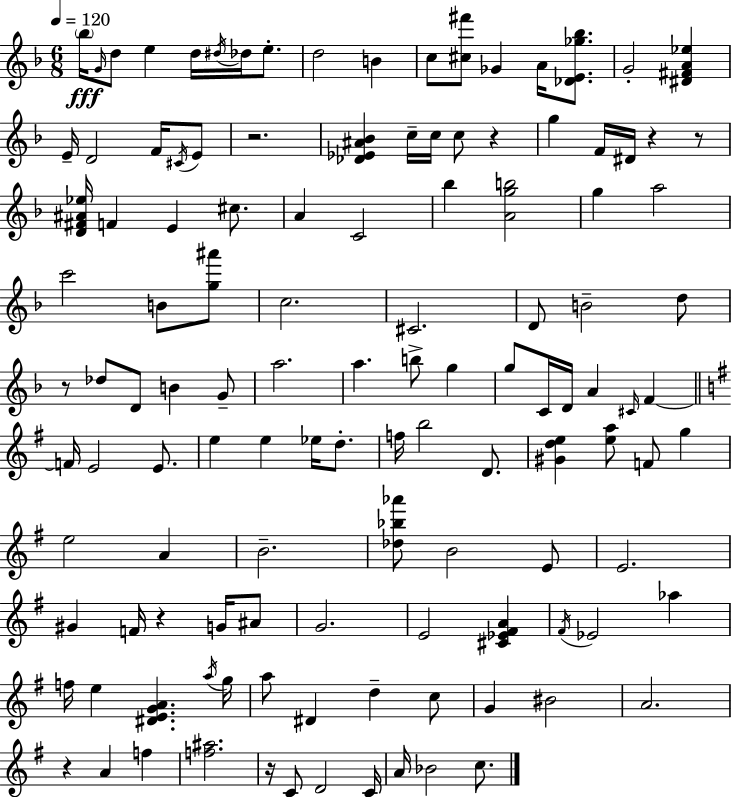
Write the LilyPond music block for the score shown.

{
  \clef treble
  \numericTimeSignature
  \time 6/8
  \key d \minor
  \tempo 4 = 120
  \parenthesize bes''16\fff \grace { g'16 } d''8 e''4 d''16 \acciaccatura { dis''16 } des''16 e''8.-. | d''2 b'4 | c''8 <cis'' fis'''>8 ges'4 a'16 <des' e' ges'' bes''>8. | g'2-. <dis' fis' a' ees''>4 | \break e'16-- d'2 f'16 \acciaccatura { cis'16 } e'8 | r2. | <des' ees' ais' bes'>4 c''16-- c''16 c''8 r4 | g''4 f'16 dis'16 r4 r8 | \break <d' fis' ais' ees''>16 f'4 e'4 cis''8. | a'4 c'2 | bes''4 <a' g'' b''>2 | g''4 a''2 | \break c'''2 b'8 <g'' ais'''>8 | c''2. | cis'2. | d'8 b'2-- d''8 | \break r8 des''8 d'8 b'4 g'8-- | a''2. | a''4. b''8-> g''4 | g''8 c'16 d'16 a'4 \grace { cis'16 } f'4~ | \break \bar "||" \break \key g \major f'16 e'2 e'8. | e''4 e''4 ees''16 d''8.-. | f''16 b''2 d'8. | <gis' d'' e''>4 <e'' a''>8 f'8 g''4 | \break e''2 a'4 | b'2.-- | <des'' bes'' aes'''>8 b'2 e'8 | e'2. | \break gis'4 f'16 r4 g'16 ais'8 | g'2. | e'2 <cis' ees' fis' a'>4 | \acciaccatura { fis'16 } ees'2 aes''4 | \break f''16 e''4 <dis' e' g' a'>4. \acciaccatura { a''16 } g''16 | a''8 dis'4 d''4-- c''8 | g'4 bis'2 | a'2. | \break r4 a'4 f''4 | <f'' ais''>2. | r16 c'8 d'2 c'16 | a'16 bes'2 c''8. | \break \bar "|."
}